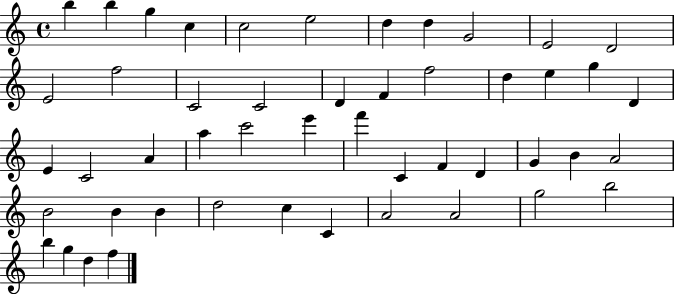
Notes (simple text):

B5/q B5/q G5/q C5/q C5/h E5/h D5/q D5/q G4/h E4/h D4/h E4/h F5/h C4/h C4/h D4/q F4/q F5/h D5/q E5/q G5/q D4/q E4/q C4/h A4/q A5/q C6/h E6/q F6/q C4/q F4/q D4/q G4/q B4/q A4/h B4/h B4/q B4/q D5/h C5/q C4/q A4/h A4/h G5/h B5/h B5/q G5/q D5/q F5/q